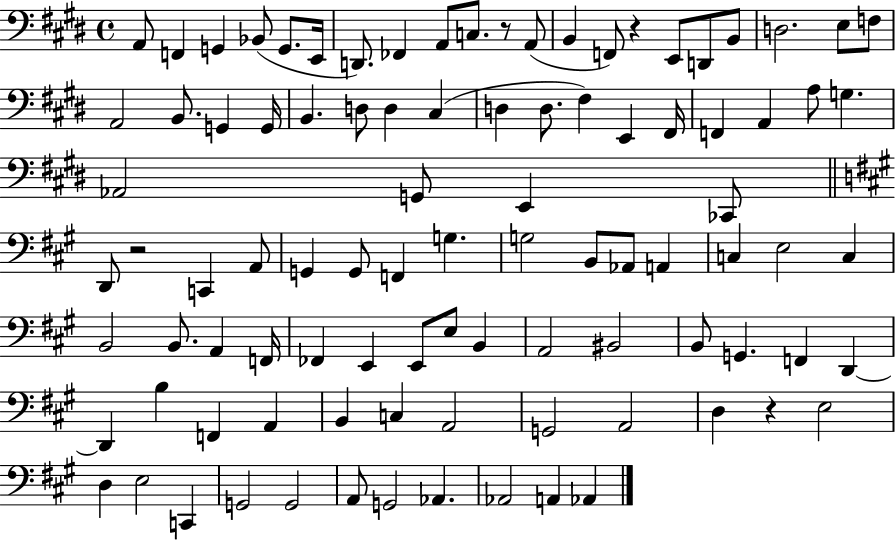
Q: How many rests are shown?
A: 4